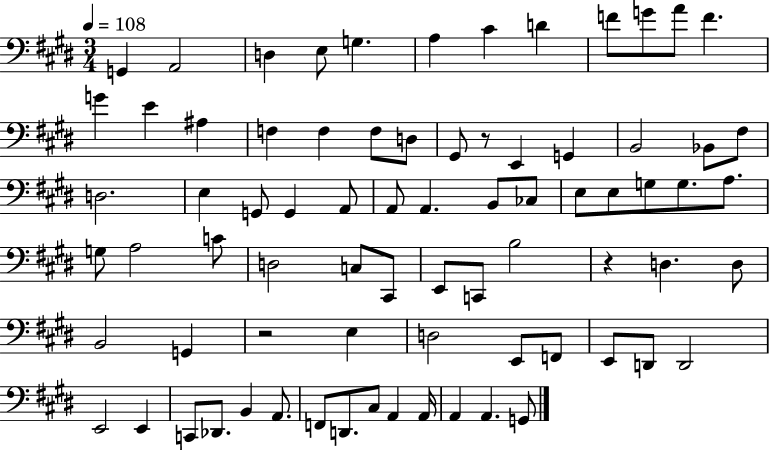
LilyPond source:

{
  \clef bass
  \numericTimeSignature
  \time 3/4
  \key e \major
  \tempo 4 = 108
  g,4 a,2 | d4 e8 g4. | a4 cis'4 d'4 | f'8 g'8 a'8 f'4. | \break g'4 e'4 ais4 | f4 f4 f8 d8 | gis,8 r8 e,4 g,4 | b,2 bes,8 fis8 | \break d2. | e4 g,8 g,4 a,8 | a,8 a,4. b,8 ces8 | e8 e8 g8 g8. a8. | \break g8 a2 c'8 | d2 c8 cis,8 | e,8 c,8 b2 | r4 d4. d8 | \break b,2 g,4 | r2 e4 | d2 e,8 f,8 | e,8 d,8 d,2 | \break e,2 e,4 | c,8 des,8. b,4 a,8. | f,8 d,8. cis8 a,4 a,16 | a,4 a,4. g,8 | \break \bar "|."
}